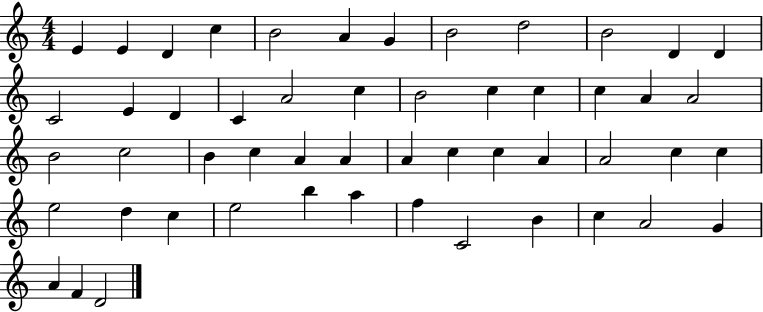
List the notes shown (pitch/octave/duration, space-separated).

E4/q E4/q D4/q C5/q B4/h A4/q G4/q B4/h D5/h B4/h D4/q D4/q C4/h E4/q D4/q C4/q A4/h C5/q B4/h C5/q C5/q C5/q A4/q A4/h B4/h C5/h B4/q C5/q A4/q A4/q A4/q C5/q C5/q A4/q A4/h C5/q C5/q E5/h D5/q C5/q E5/h B5/q A5/q F5/q C4/h B4/q C5/q A4/h G4/q A4/q F4/q D4/h